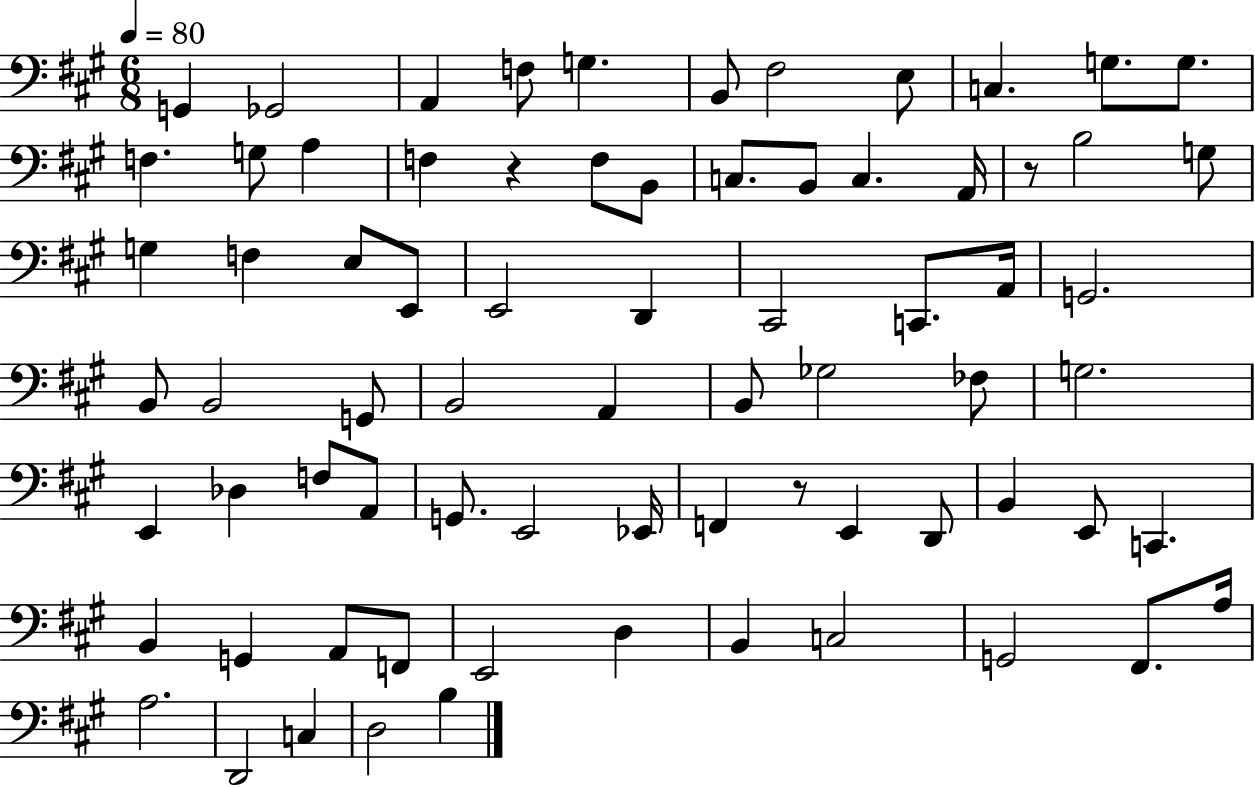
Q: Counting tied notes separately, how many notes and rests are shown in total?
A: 74